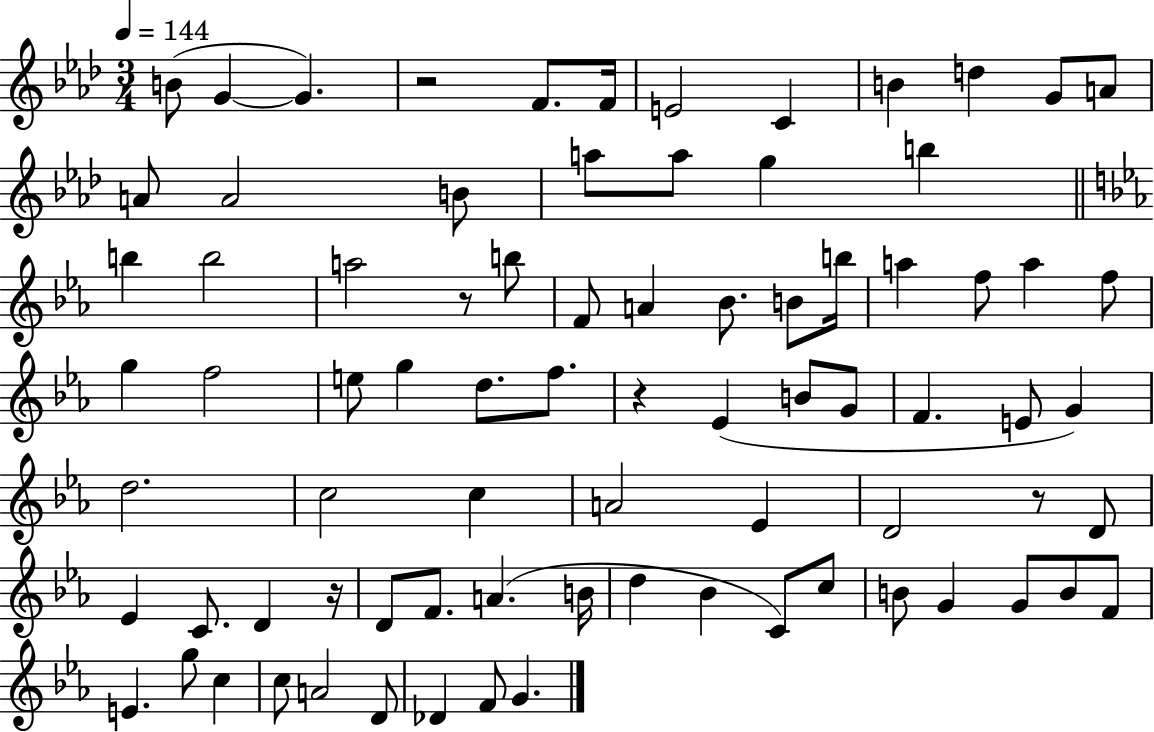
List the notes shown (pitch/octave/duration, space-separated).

B4/e G4/q G4/q. R/h F4/e. F4/s E4/h C4/q B4/q D5/q G4/e A4/e A4/e A4/h B4/e A5/e A5/e G5/q B5/q B5/q B5/h A5/h R/e B5/e F4/e A4/q Bb4/e. B4/e B5/s A5/q F5/e A5/q F5/e G5/q F5/h E5/e G5/q D5/e. F5/e. R/q Eb4/q B4/e G4/e F4/q. E4/e G4/q D5/h. C5/h C5/q A4/h Eb4/q D4/h R/e D4/e Eb4/q C4/e. D4/q R/s D4/e F4/e. A4/q. B4/s D5/q Bb4/q C4/e C5/e B4/e G4/q G4/e B4/e F4/e E4/q. G5/e C5/q C5/e A4/h D4/e Db4/q F4/e G4/q.